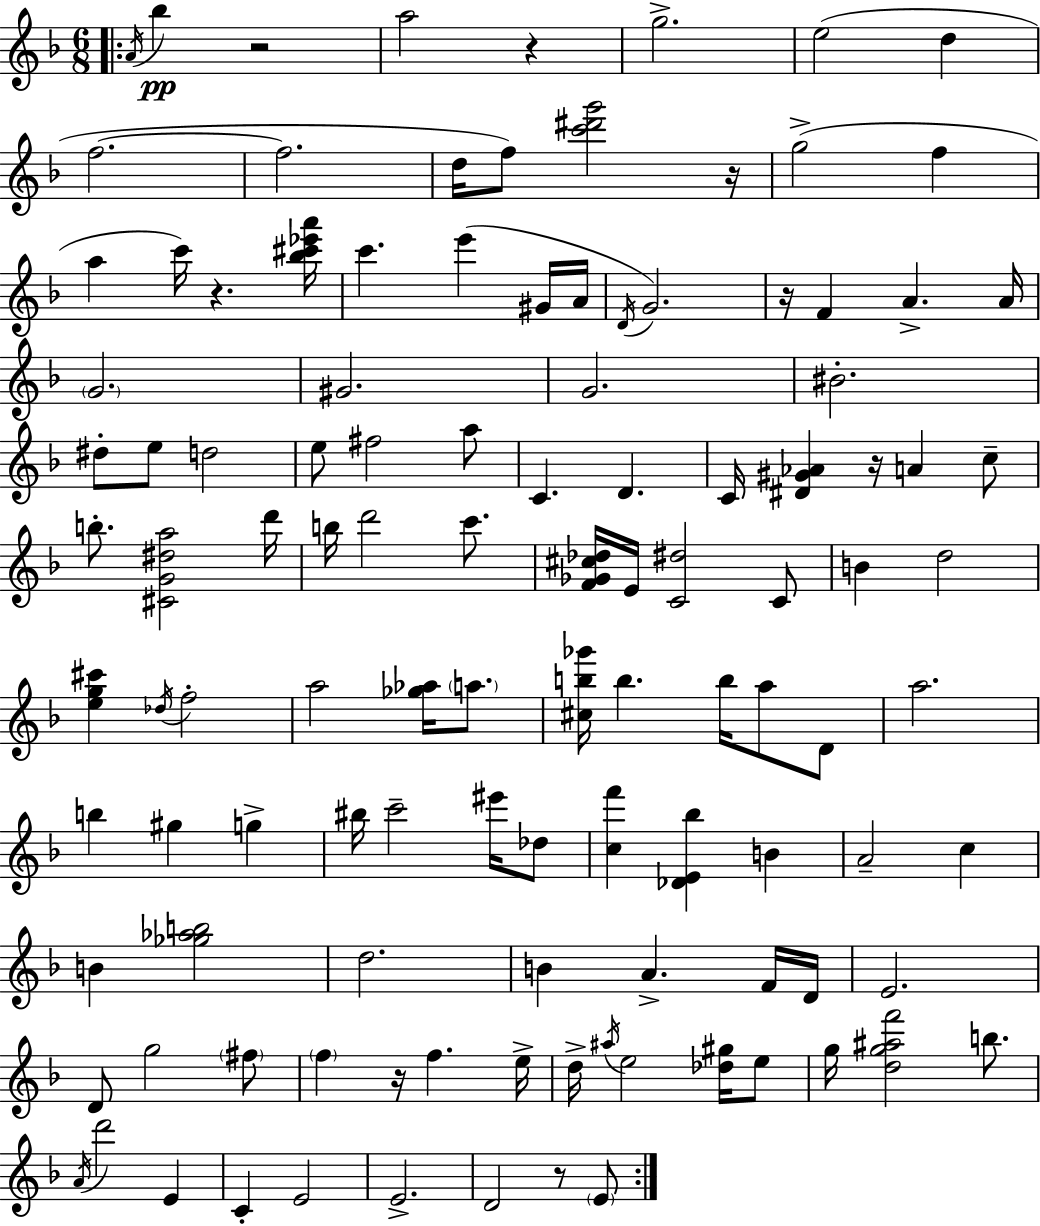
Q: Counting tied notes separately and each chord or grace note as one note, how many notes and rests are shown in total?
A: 115